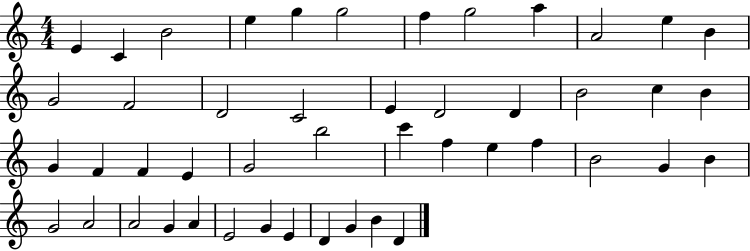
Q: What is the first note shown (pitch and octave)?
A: E4